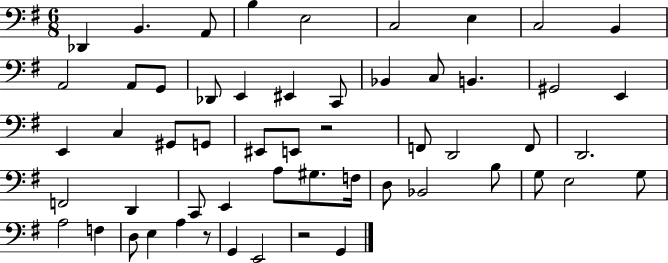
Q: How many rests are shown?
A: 3